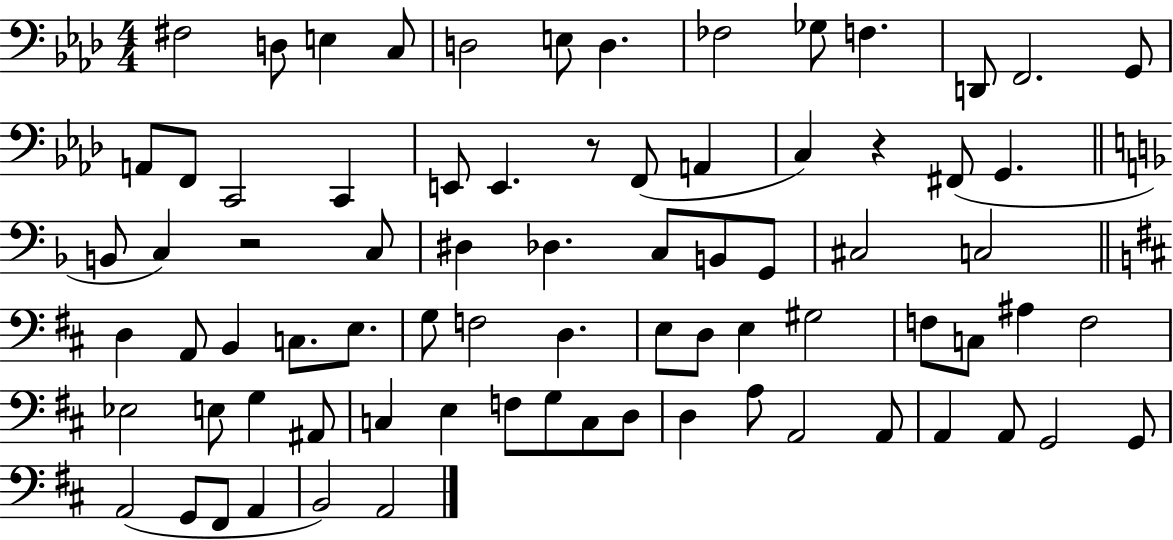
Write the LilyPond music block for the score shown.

{
  \clef bass
  \numericTimeSignature
  \time 4/4
  \key aes \major
  fis2 d8 e4 c8 | d2 e8 d4. | fes2 ges8 f4. | d,8 f,2. g,8 | \break a,8 f,8 c,2 c,4 | e,8 e,4. r8 f,8( a,4 | c4) r4 fis,8( g,4. | \bar "||" \break \key d \minor b,8 c4) r2 c8 | dis4 des4. c8 b,8 g,8 | cis2 c2 | \bar "||" \break \key d \major d4 a,8 b,4 c8. e8. | g8 f2 d4. | e8 d8 e4 gis2 | f8 c8 ais4 f2 | \break ees2 e8 g4 ais,8 | c4 e4 f8 g8 c8 d8 | d4 a8 a,2 a,8 | a,4 a,8 g,2 g,8 | \break a,2( g,8 fis,8 a,4 | b,2) a,2 | \bar "|."
}